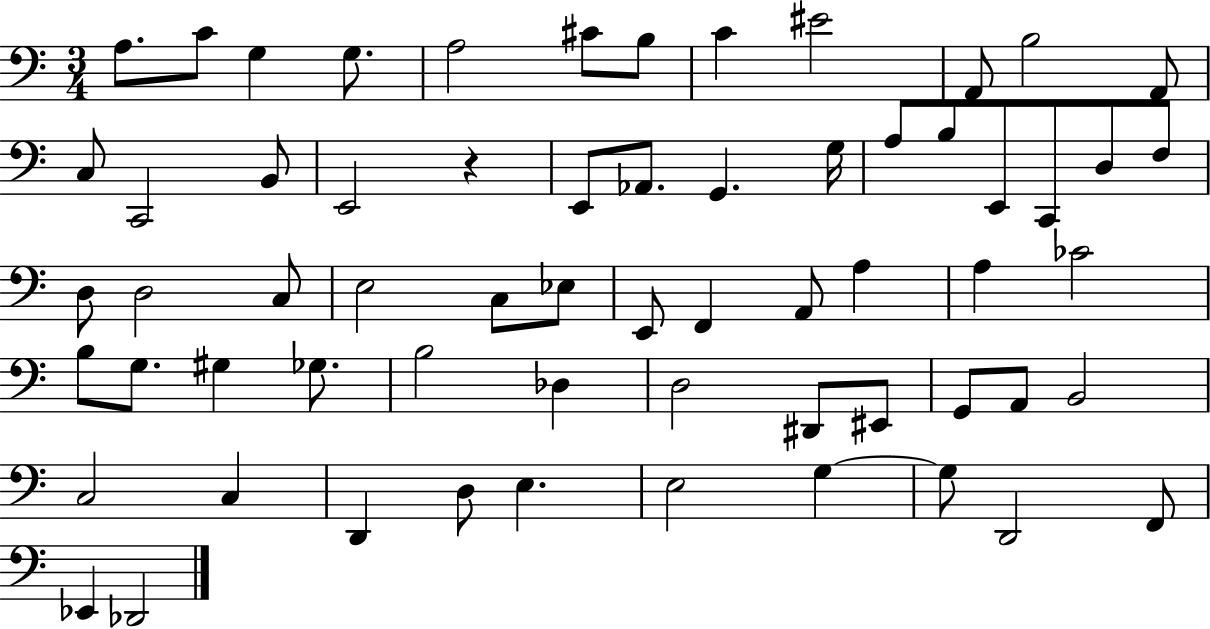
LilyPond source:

{
  \clef bass
  \numericTimeSignature
  \time 3/4
  \key c \major
  a8. c'8 g4 g8. | a2 cis'8 b8 | c'4 eis'2 | a,8 b2 a,8 | \break c8 c,2 b,8 | e,2 r4 | e,8 aes,8. g,4. g16 | a8 b8 e,8 c,8 d8 f8 | \break d8 d2 c8 | e2 c8 ees8 | e,8 f,4 a,8 a4 | a4 ces'2 | \break b8 g8. gis4 ges8. | b2 des4 | d2 dis,8 eis,8 | g,8 a,8 b,2 | \break c2 c4 | d,4 d8 e4. | e2 g4~ | g8 d,2 f,8 | \break ees,4 des,2 | \bar "|."
}